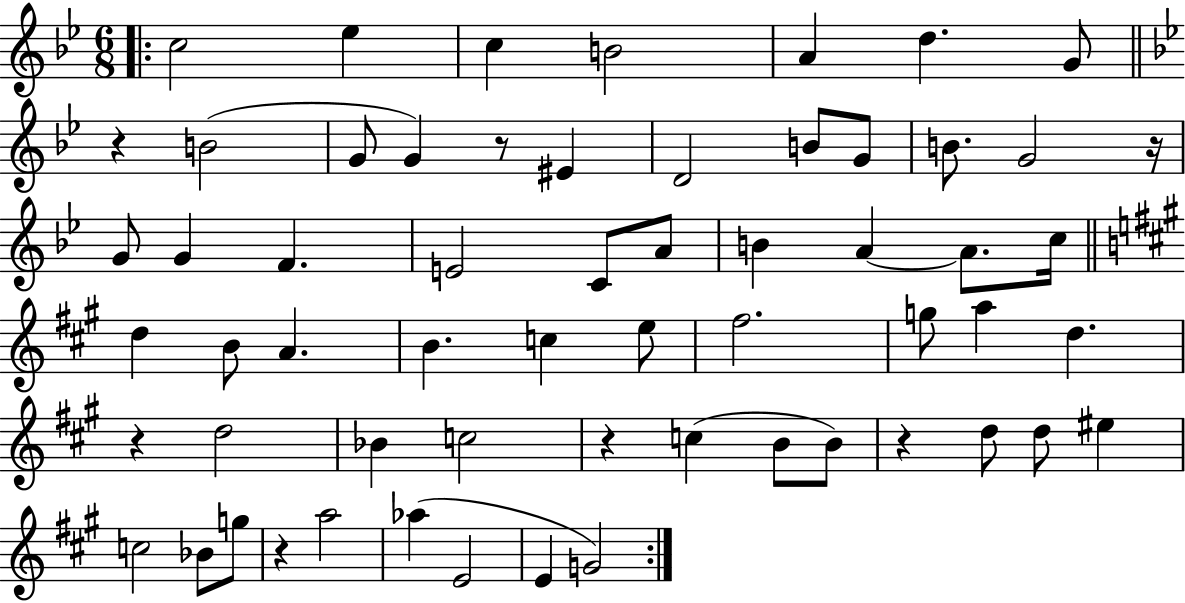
X:1
T:
M:6/8
L:1/8
K:Bb
|: c4 e2 | c2 =B4 | A2 d3 G ||
K:Bb
z2 (=B4 | G G2) z ^E2 | D4 =B G | =B3/2 G4 z/2 |
G G2 F3 | =E4 C A | =B2 A2- A3/2 c/2 ||
K:A
d2 B A3 | B3 =c2 e | f6 | =g a2 d3 |
z2 d4 | _B2 =c4 | z2 (=c2 B B) | z2 d d ^e2 |
=c4 _B =g | z2 a4 | (_a2 E4 | E2 =G4) :|